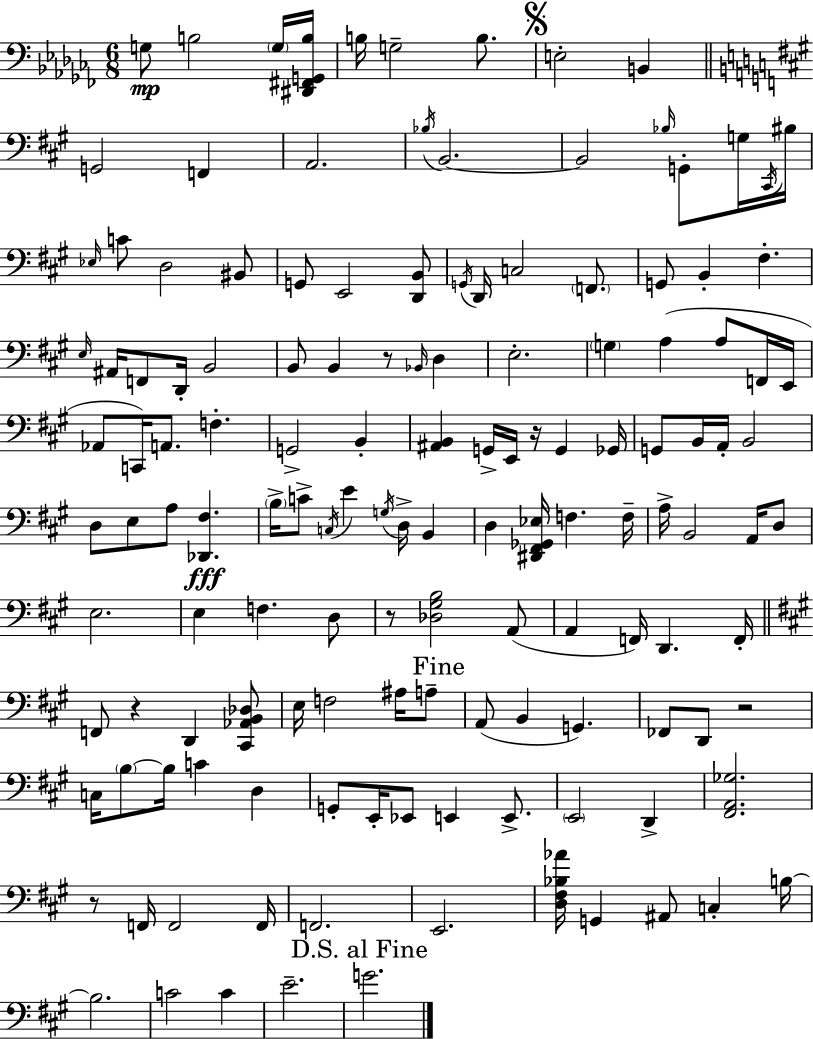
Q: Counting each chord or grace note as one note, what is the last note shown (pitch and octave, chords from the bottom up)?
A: G4